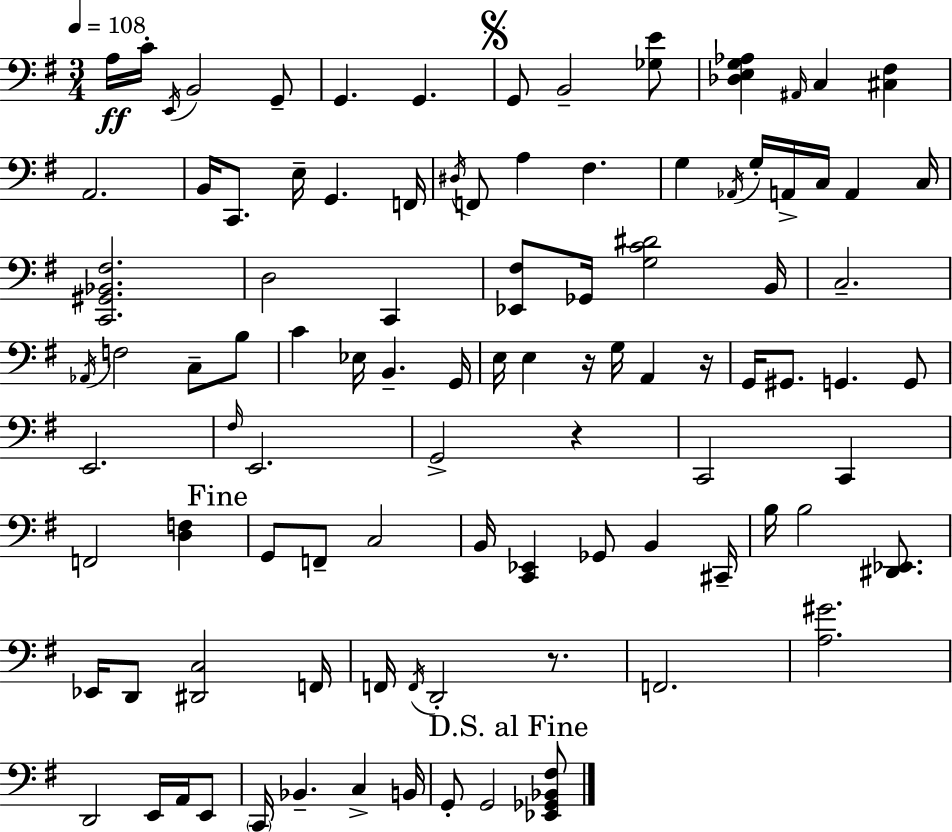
A3/s C4/s {E2/s} B2/h G2/e G2/q. G2/q. G2/e B2/h [Gb3,E4]/e [Db3,E3,G3,Ab3]/q {A#2/s} C3/q [C#3,F#3]/q A2/h. B2/s C2/e. E3/s G2/q. F2/s {D#3/s} F2/e A3/q F#3/q. G3/q {Ab2/s} G3/s A2/s C3/s A2/q C3/s [C2,G#2,Bb2,F#3]/h. D3/h C2/q [Eb2,F#3]/e Gb2/s [G3,C4,D#4]/h B2/s C3/h. {Ab2/s} F3/h C3/e B3/e C4/q Eb3/s B2/q. G2/s E3/s E3/q R/s G3/s A2/q R/s G2/s G#2/e. G2/q. G2/e E2/h. {F#3/s} E2/h. G2/h R/q C2/h C2/q F2/h [D3,F3]/q G2/e F2/e C3/h B2/s [C2,Eb2]/q Gb2/e B2/q C#2/s B3/s B3/h [D#2,Eb2]/e. Eb2/s D2/e [D#2,C3]/h F2/s F2/s {F2/s} D2/h R/e. F2/h. [A3,G#4]/h. D2/h E2/s A2/s E2/e C2/s Bb2/q. C3/q B2/s G2/e G2/h [Eb2,Gb2,Bb2,F#3]/e